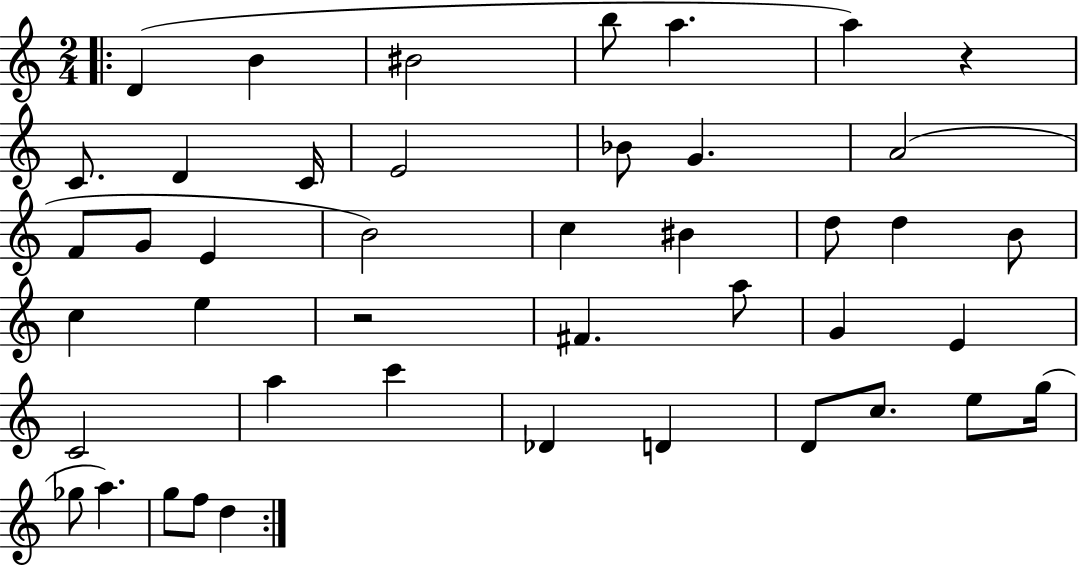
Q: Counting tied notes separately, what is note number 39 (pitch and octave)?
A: A5